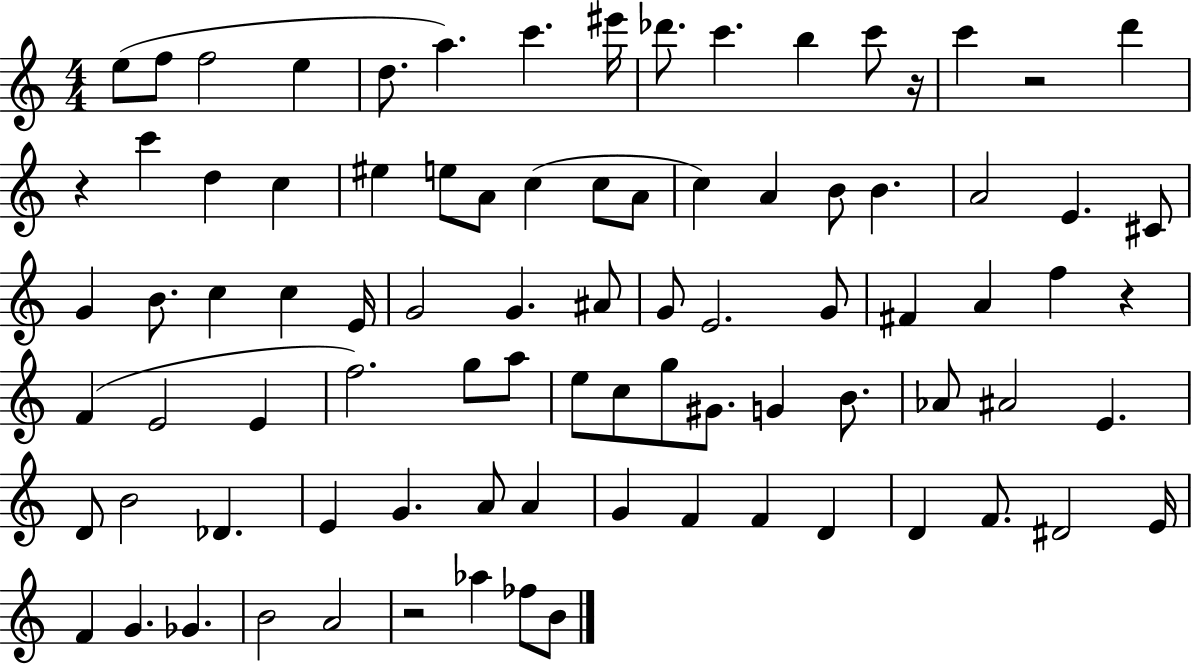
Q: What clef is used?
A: treble